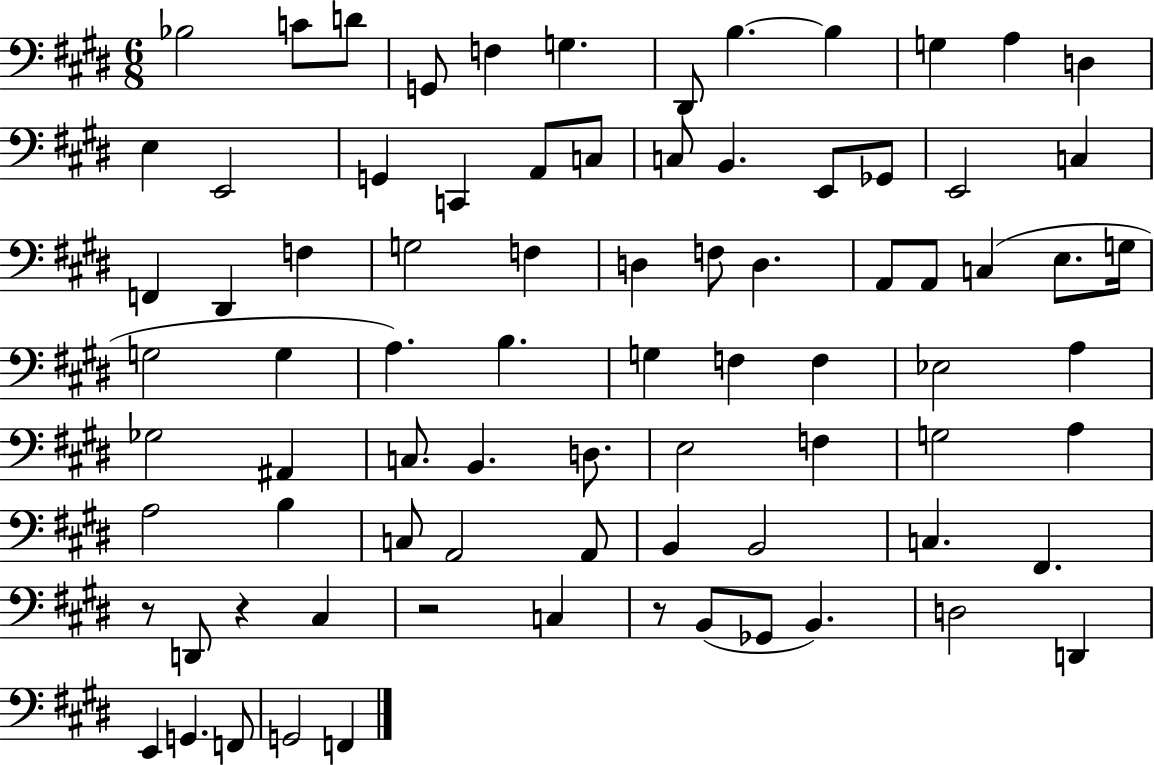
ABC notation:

X:1
T:
M:6/8
L:1/8
K:E clef=bass
_B,4 =C =D | =G,, =F,2 =G,3 | D,, B,3- B,2 | =G,2 A,2 =D,2 |
E,2 E,,4 | =G,,2 =C,,2 A,, =C, | =C, B,,3 E,, _G,, | E,,4 =C,2 |
=F,,2 D,,2 =F,2 | =G,4 =F,2 | =D,2 =F, =D,3 | A,, A,, (=C,2 E,3/2 =G,/2 |
=G,4 =G,2 | A,3) B,3 | =G,2 =F,2 =F,2 | _E,4 A,2 |
_G,4 ^A,,2 | =C,3/2 B,,3 =D,3/2 | E,4 =F,2 | =G,4 A,2 |
A,4 B,2 | =C, A,,4 A,, | B,,2 B,,4 | =C,3 F,,3 |
z =D,, z2 C,2 | z4 =C,2 | z (B,, _G,, B,,3) | =D,4 =D,,2 |
E,,2 =G,,3 =F,, | =G,,4 =F,,2 |]